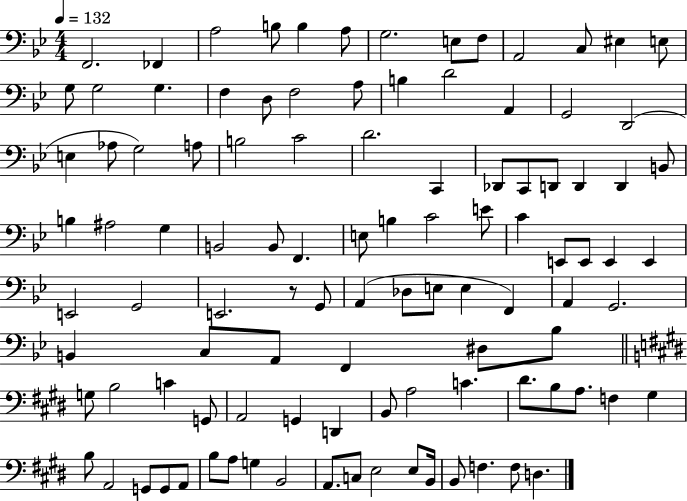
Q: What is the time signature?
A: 4/4